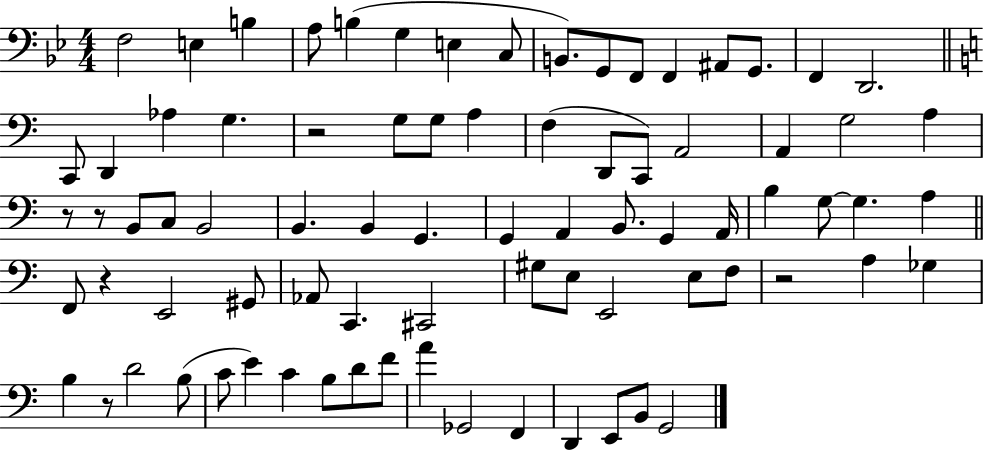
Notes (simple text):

F3/h E3/q B3/q A3/e B3/q G3/q E3/q C3/e B2/e. G2/e F2/e F2/q A#2/e G2/e. F2/q D2/h. C2/e D2/q Ab3/q G3/q. R/h G3/e G3/e A3/q F3/q D2/e C2/e A2/h A2/q G3/h A3/q R/e R/e B2/e C3/e B2/h B2/q. B2/q G2/q. G2/q A2/q B2/e. G2/q A2/s B3/q G3/e G3/q. A3/q F2/e R/q E2/h G#2/e Ab2/e C2/q. C#2/h G#3/e E3/e E2/h E3/e F3/e R/h A3/q Gb3/q B3/q R/e D4/h B3/e C4/e E4/q C4/q B3/e D4/e F4/e A4/q Gb2/h F2/q D2/q E2/e B2/e G2/h